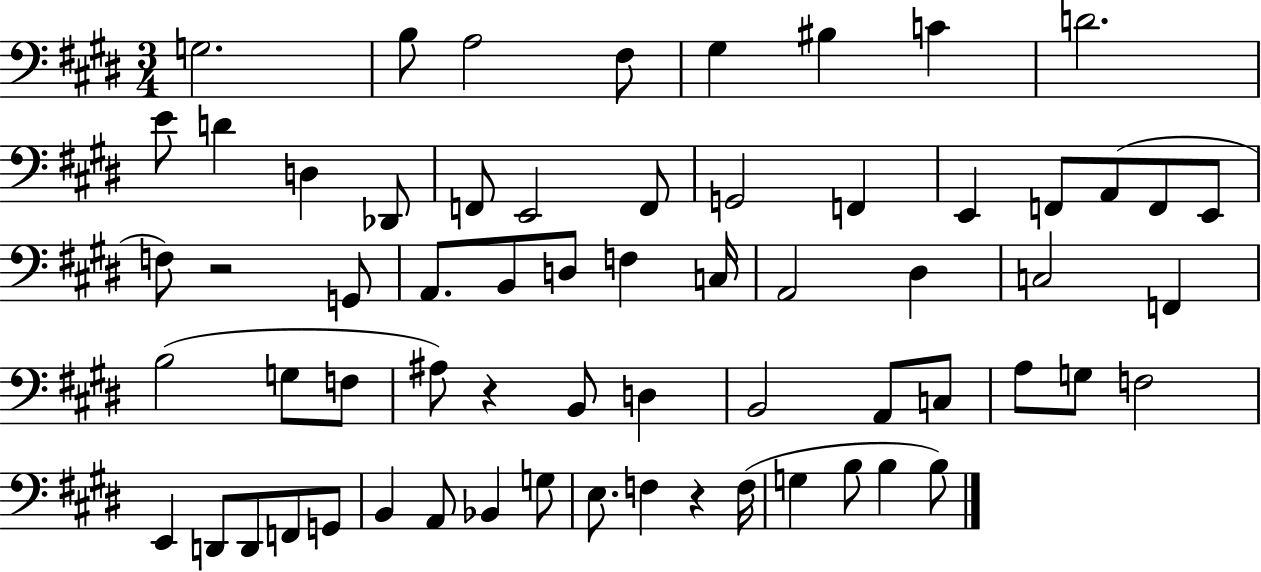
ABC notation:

X:1
T:
M:3/4
L:1/8
K:E clef=bass
=G,6 | B, A,4 F, | G,2 ^B,2 =C2 | =D6 |
E =D2 =D,2 _D,, | =F,, E,,4 =F,, | =G,,4 =F,,2 | E,,2 =F,, (A,, =F,, E,, |
=F,) z4 =G,, | A,,3/2 B,, =D, =F,2 =C,/2 | A,,4 D,2 | =C,4 =F,,2 |
(B,4 =G, =F, | ^A,) z2 B,, =D,2 | B,,4 A,, =C, | A, =G, =F,4 |
E,,2 =D,, =D,, =F,, =G,, | B,,2 A,, _B,,2 =G, | E,3/2 =F,2 z2 (=F,/2 | =G,2 B, B,2 B,) |]